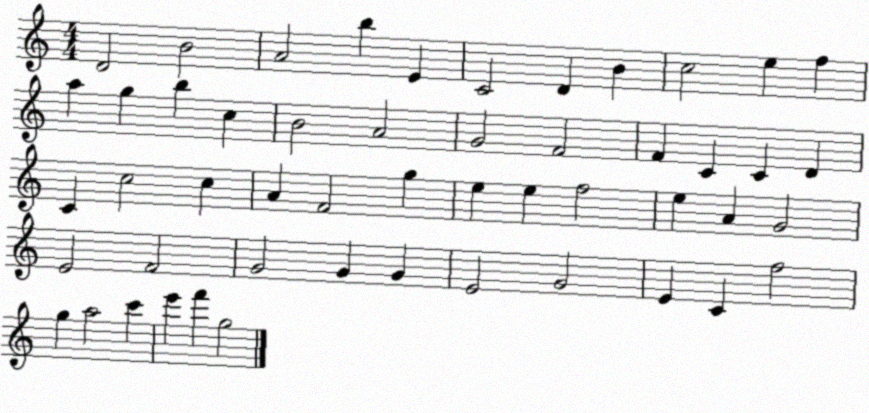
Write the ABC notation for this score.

X:1
T:
M:4/4
L:1/8
K:C
D4 B4 | A4 b2 E2 | C4 D2 B2 | c4 e2 f2 |
a2 g2 b2 c2 | B4 A4 | G4 F4 | F2 C2 C2 D2 |
C2 c4 c2 | A2 F4 g2 | e2 e2 f4 | e2 A2 G4 |
E4 F4 | G4 G2 G2 | E4 G4 | E2 C2 f4 |
g2 a4 c'2 | e'2 f'2 g4 |]